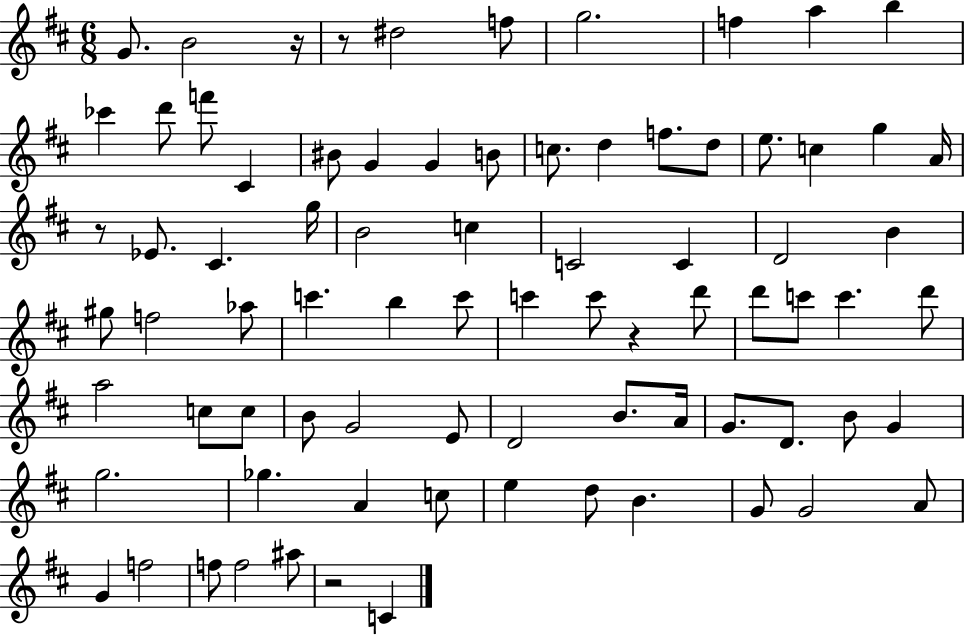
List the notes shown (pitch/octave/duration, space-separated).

G4/e. B4/h R/s R/e D#5/h F5/e G5/h. F5/q A5/q B5/q Cb6/q D6/e F6/e C#4/q B#4/e G4/q G4/q B4/e C5/e. D5/q F5/e. D5/e E5/e. C5/q G5/q A4/s R/e Eb4/e. C#4/q. G5/s B4/h C5/q C4/h C4/q D4/h B4/q G#5/e F5/h Ab5/e C6/q. B5/q C6/e C6/q C6/e R/q D6/e D6/e C6/e C6/q. D6/e A5/h C5/e C5/e B4/e G4/h E4/e D4/h B4/e. A4/s G4/e. D4/e. B4/e G4/q G5/h. Gb5/q. A4/q C5/e E5/q D5/e B4/q. G4/e G4/h A4/e G4/q F5/h F5/e F5/h A#5/e R/h C4/q